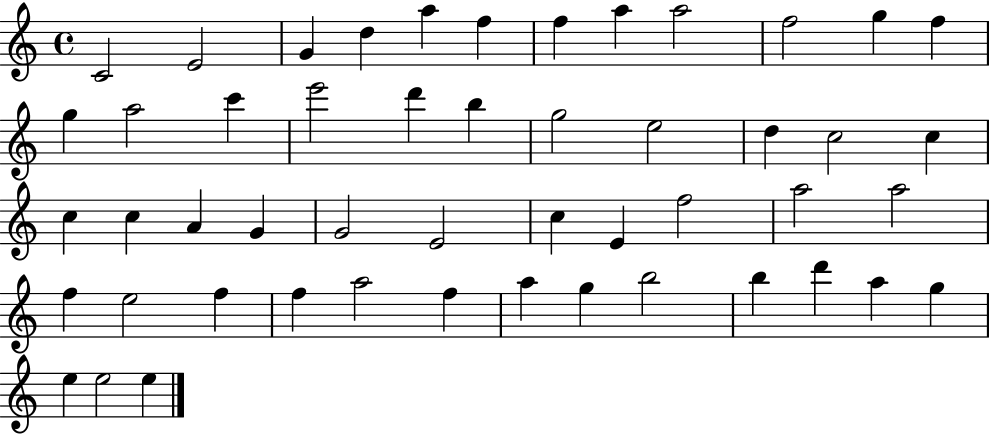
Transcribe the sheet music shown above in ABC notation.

X:1
T:
M:C
L:1/8
K:C
C4 E4 | G2 d2 a2 f2 | f2 a2 a4 | f4 g2 f2 |
g2 a4 c'2 | e'4 d'2 b2 | g4 e4 | d2 c4 c2 |
c2 c2 A2 G2 | G4 E4 | c2 E2 f4 | a4 a4 |
f2 e4 f2 | f2 a4 f2 | a2 g2 b4 | b2 d'2 a2 g2 |
e2 e4 e2 |]